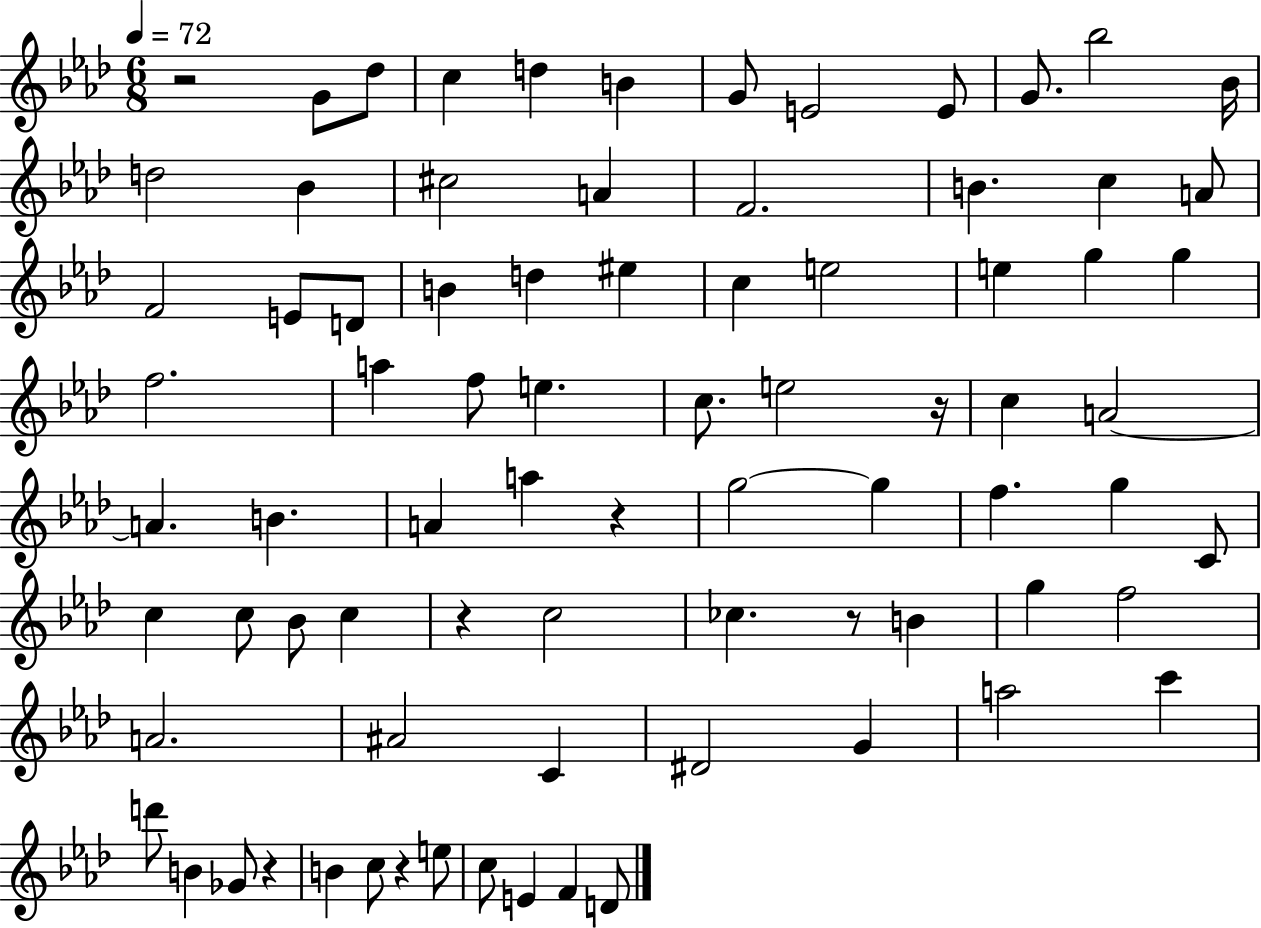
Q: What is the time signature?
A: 6/8